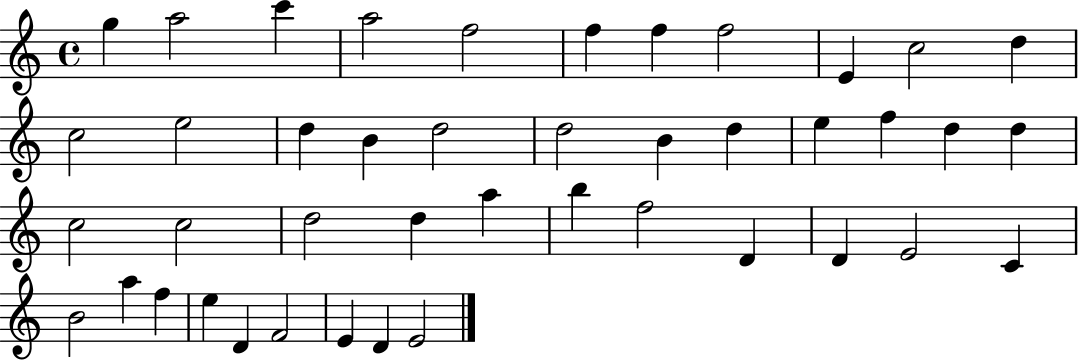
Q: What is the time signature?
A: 4/4